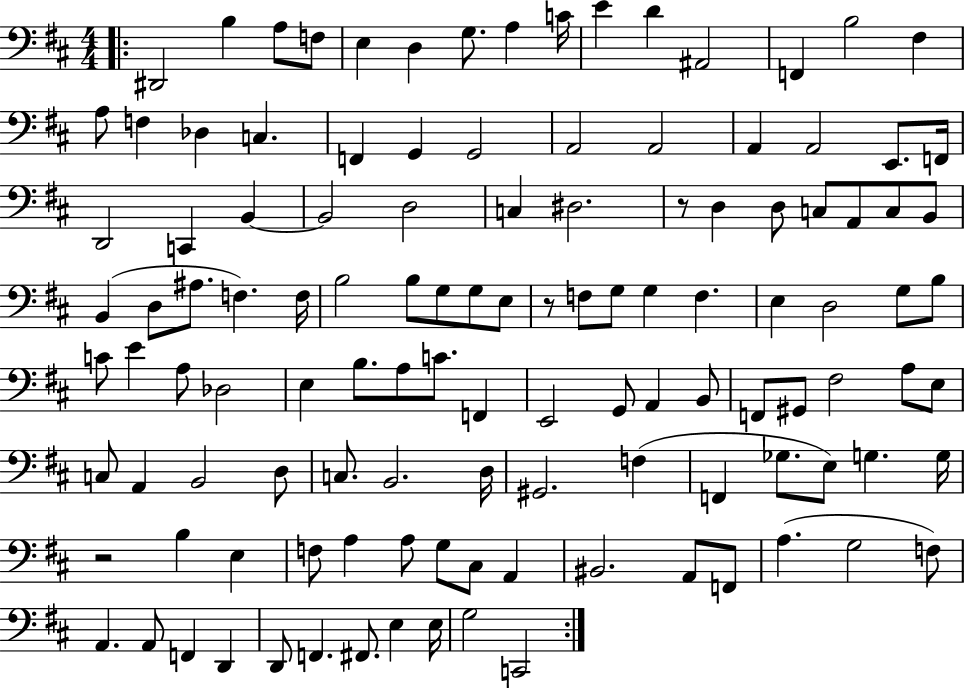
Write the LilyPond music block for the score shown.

{
  \clef bass
  \numericTimeSignature
  \time 4/4
  \key d \major
  \repeat volta 2 { \bar ".|:" dis,2 b4 a8 f8 | e4 d4 g8. a4 c'16 | e'4 d'4 ais,2 | f,4 b2 fis4 | \break a8 f4 des4 c4. | f,4 g,4 g,2 | a,2 a,2 | a,4 a,2 e,8. f,16 | \break d,2 c,4 b,4~ | b,2 d2 | c4 dis2. | r8 d4 d8 c8 a,8 c8 b,8 | \break b,4( d8 ais8. f4.) f16 | b2 b8 g8 g8 e8 | r8 f8 g8 g4 f4. | e4 d2 g8 b8 | \break c'8 e'4 a8 des2 | e4 b8. a8 c'8. f,4 | e,2 g,8 a,4 b,8 | f,8 gis,8 fis2 a8 e8 | \break c8 a,4 b,2 d8 | c8. b,2. d16 | gis,2. f4( | f,4 ges8. e8) g4. g16 | \break r2 b4 e4 | f8 a4 a8 g8 cis8 a,4 | bis,2. a,8 f,8 | a4.( g2 f8) | \break a,4. a,8 f,4 d,4 | d,8 f,4. fis,8. e4 e16 | g2 c,2 | }
}